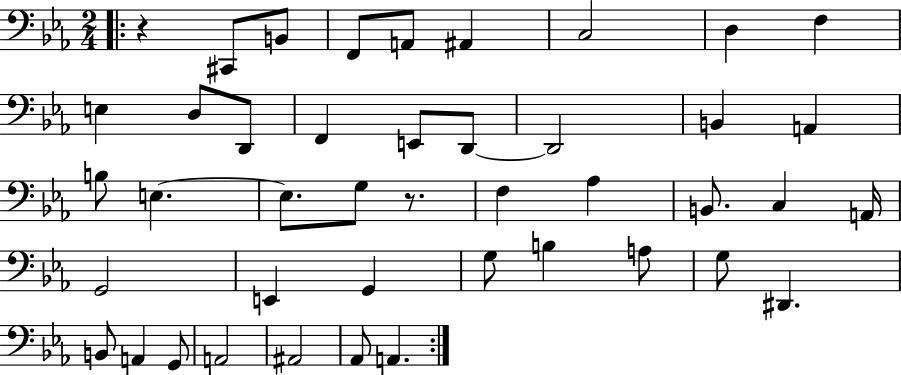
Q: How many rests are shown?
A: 2